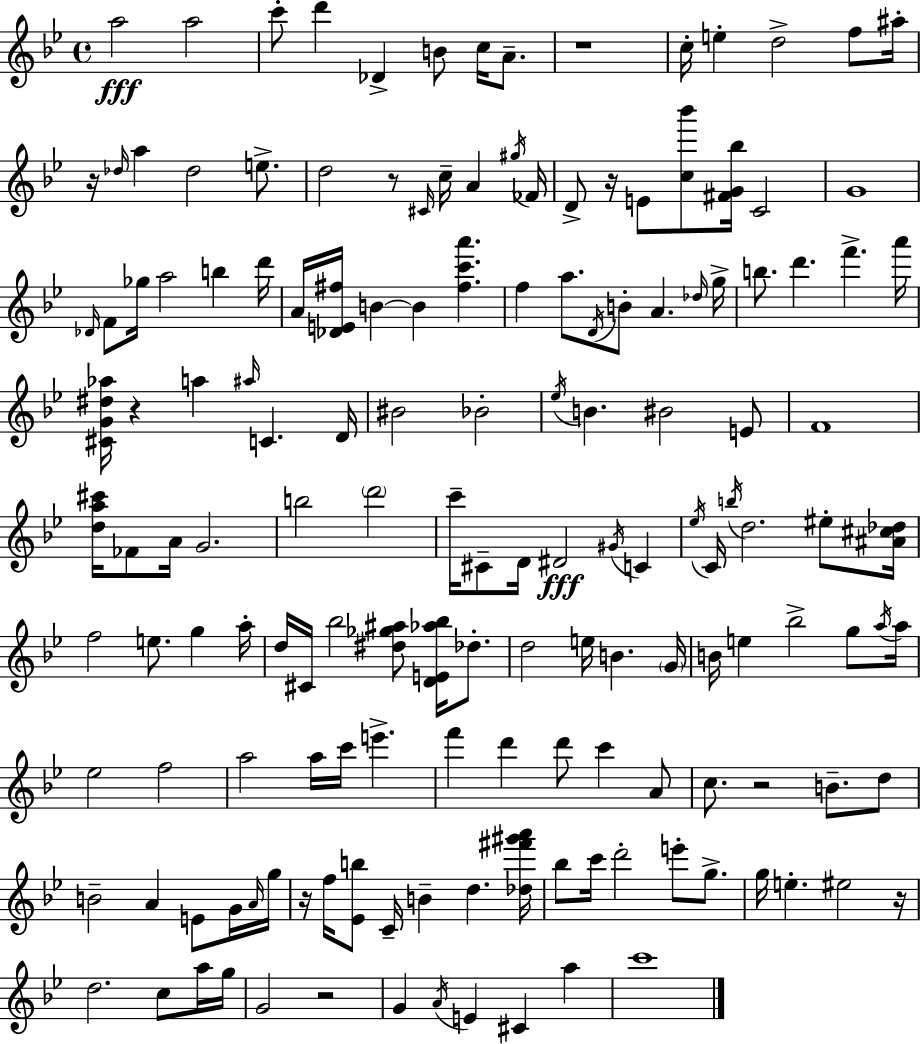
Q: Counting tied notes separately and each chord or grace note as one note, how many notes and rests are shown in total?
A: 155